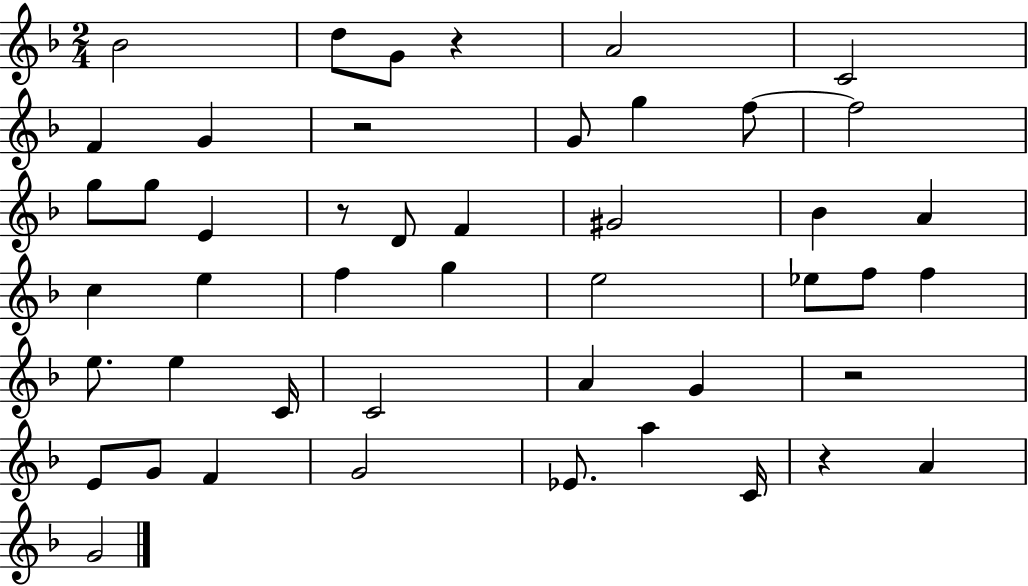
Bb4/h D5/e G4/e R/q A4/h C4/h F4/q G4/q R/h G4/e G5/q F5/e F5/h G5/e G5/e E4/q R/e D4/e F4/q G#4/h Bb4/q A4/q C5/q E5/q F5/q G5/q E5/h Eb5/e F5/e F5/q E5/e. E5/q C4/s C4/h A4/q G4/q R/h E4/e G4/e F4/q G4/h Eb4/e. A5/q C4/s R/q A4/q G4/h